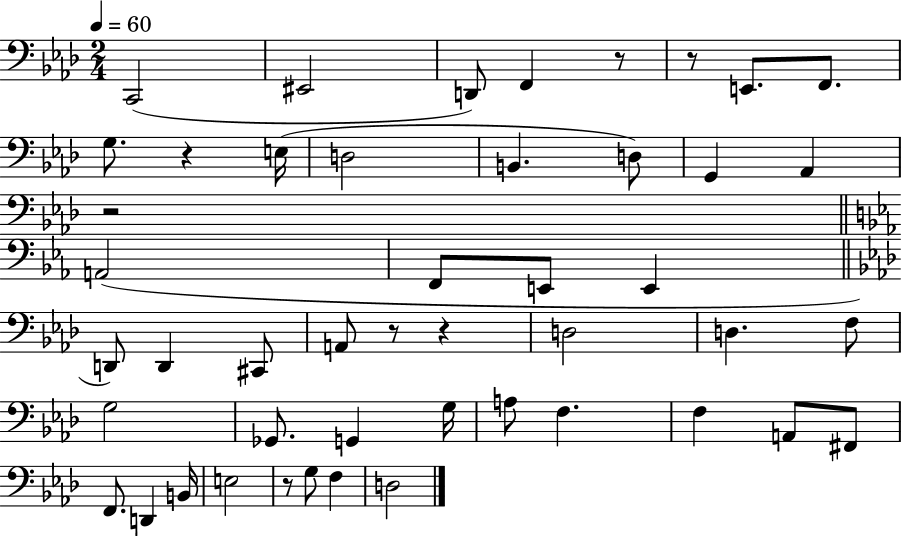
{
  \clef bass
  \numericTimeSignature
  \time 2/4
  \key aes \major
  \tempo 4 = 60
  c,2( | eis,2 | d,8) f,4 r8 | r8 e,8. f,8. | \break g8. r4 e16( | d2 | b,4. d8) | g,4 aes,4 | \break r2 | \bar "||" \break \key ees \major a,2( | f,8 e,8 e,4 | \bar "||" \break \key aes \major d,8) d,4 cis,8 | a,8 r8 r4 | d2 | d4. f8 | \break g2 | ges,8. g,4 g16 | a8 f4. | f4 a,8 fis,8 | \break f,8. d,4 b,16 | e2 | r8 g8 f4 | d2 | \break \bar "|."
}